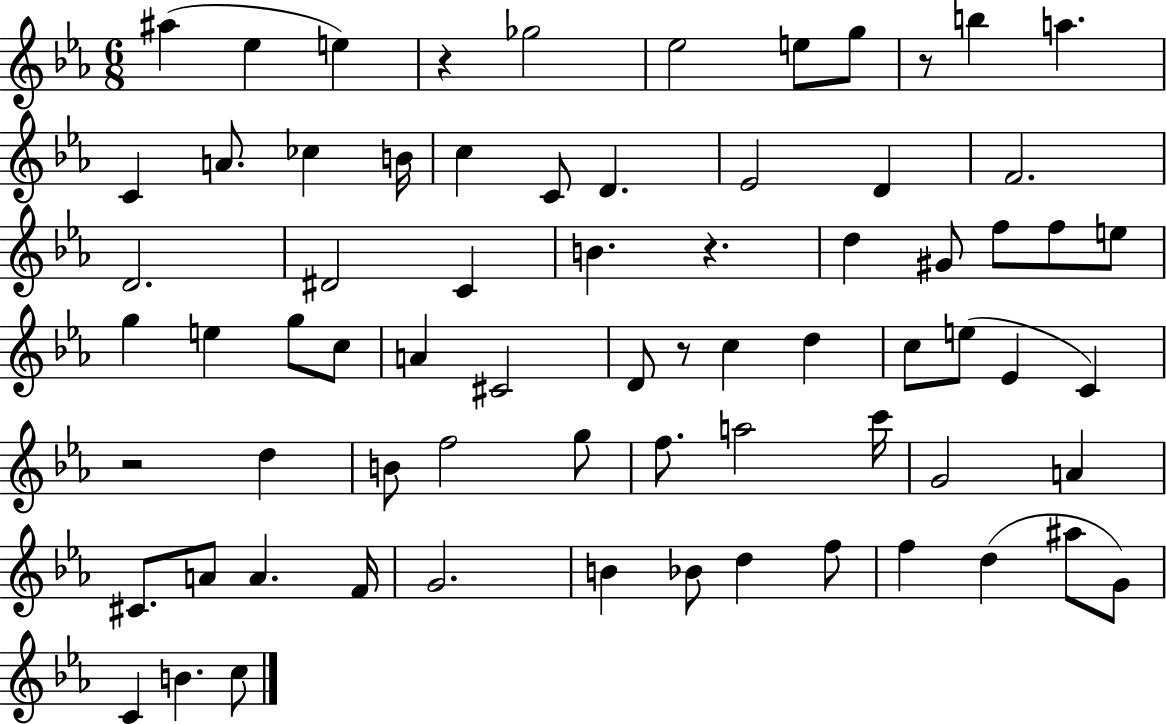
A#5/q Eb5/q E5/q R/q Gb5/h Eb5/h E5/e G5/e R/e B5/q A5/q. C4/q A4/e. Cb5/q B4/s C5/q C4/e D4/q. Eb4/h D4/q F4/h. D4/h. D#4/h C4/q B4/q. R/q. D5/q G#4/e F5/e F5/e E5/e G5/q E5/q G5/e C5/e A4/q C#4/h D4/e R/e C5/q D5/q C5/e E5/e Eb4/q C4/q R/h D5/q B4/e F5/h G5/e F5/e. A5/h C6/s G4/h A4/q C#4/e. A4/e A4/q. F4/s G4/h. B4/q Bb4/e D5/q F5/e F5/q D5/q A#5/e G4/e C4/q B4/q. C5/e